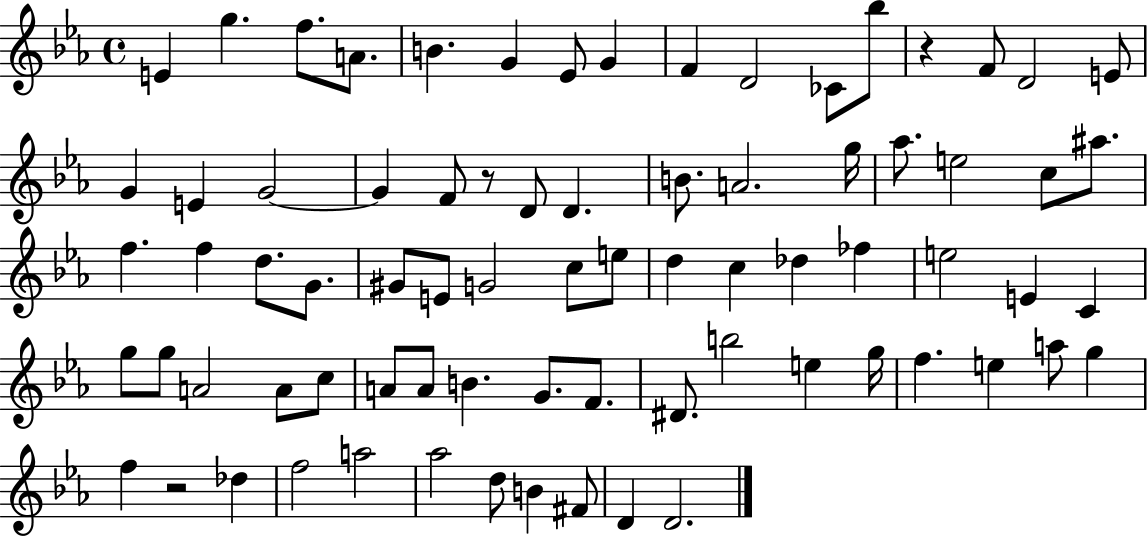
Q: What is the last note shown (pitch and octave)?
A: D4